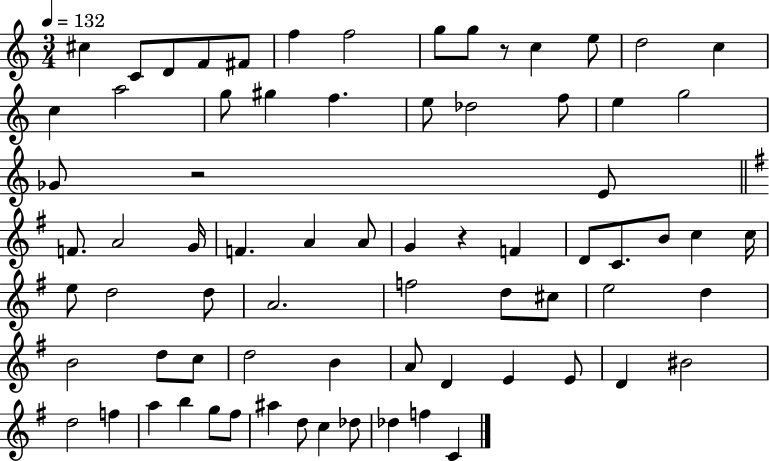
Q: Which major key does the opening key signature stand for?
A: C major